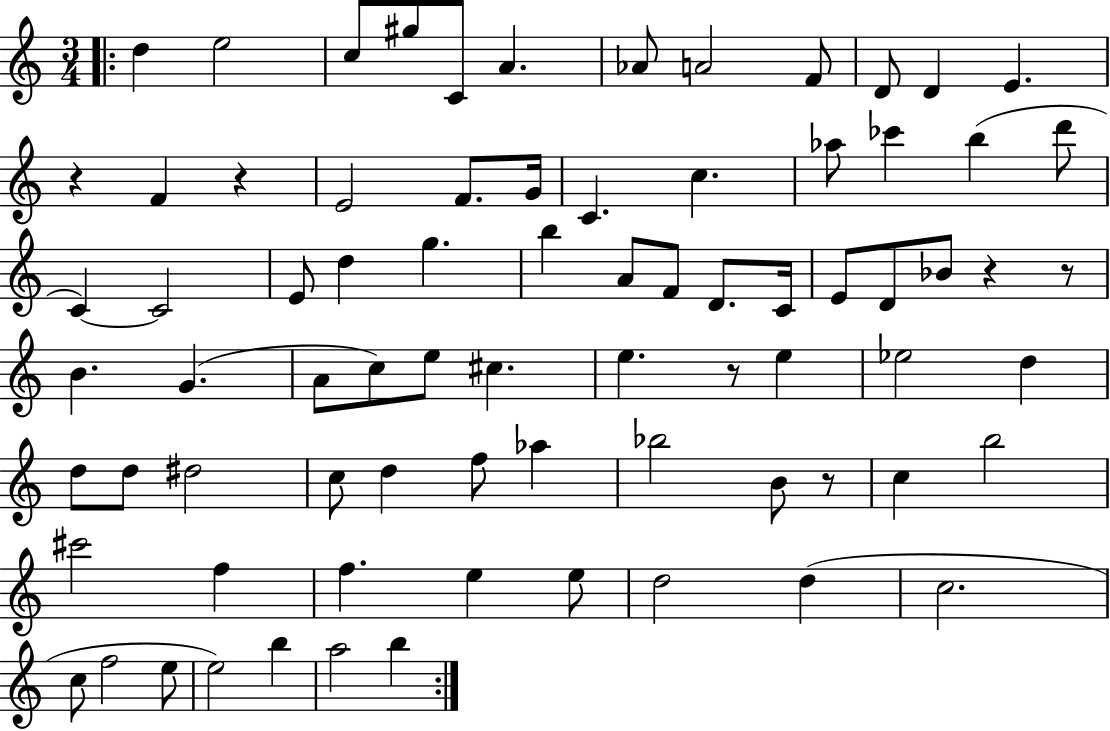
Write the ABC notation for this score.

X:1
T:
M:3/4
L:1/8
K:C
|: d2 e4 | c ^g C A3 | _A =A4 F | D D2 E3 |
z2 F2 z2 | E4 F3/2 G/2 | C3 c3 | _a _c'2 (b2 d' |
C2-) C4 | E d2 g3 | b2 A F D3/2 C/2 | E D _B z2 z |
B3 (G3 | A c) e ^c3 | e3 z e2 | _e4 d2 |
d d ^d4 | c d2 f _a2 | _b4 =B z | c2 b4 |
^c'4 f2 | f3 e2 e | d4 (d2 | c6 |
c f4 e | e4) b2 | a4 b2 :|